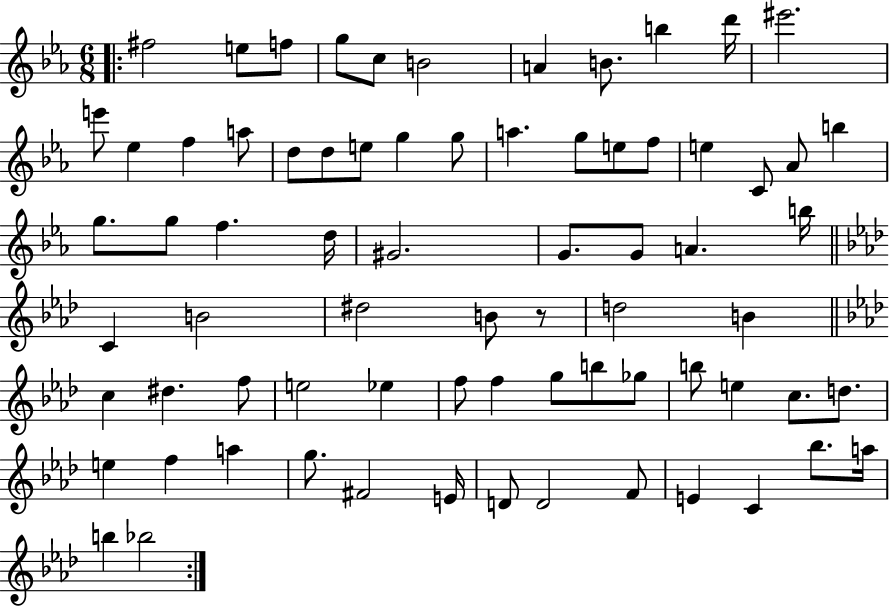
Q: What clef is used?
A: treble